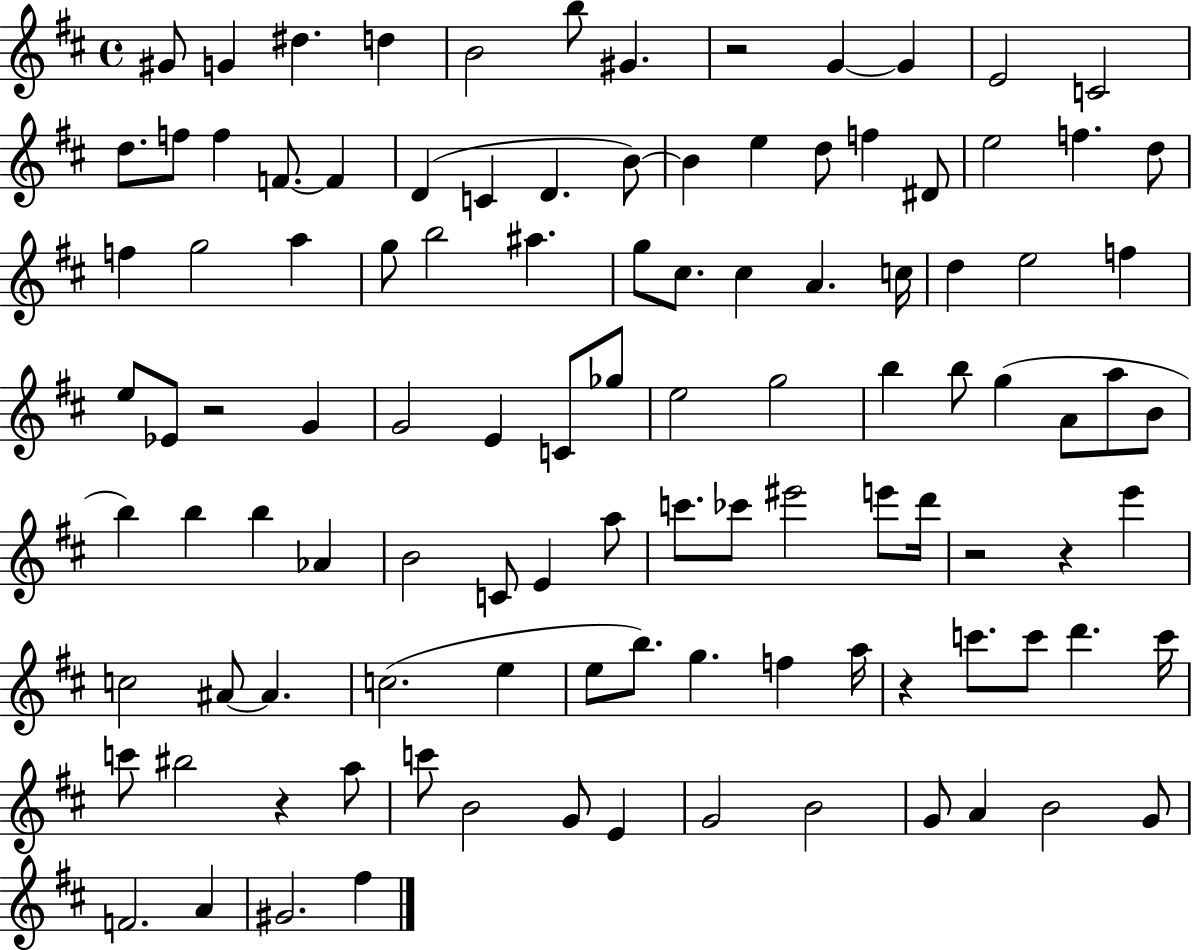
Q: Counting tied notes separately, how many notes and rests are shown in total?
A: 108